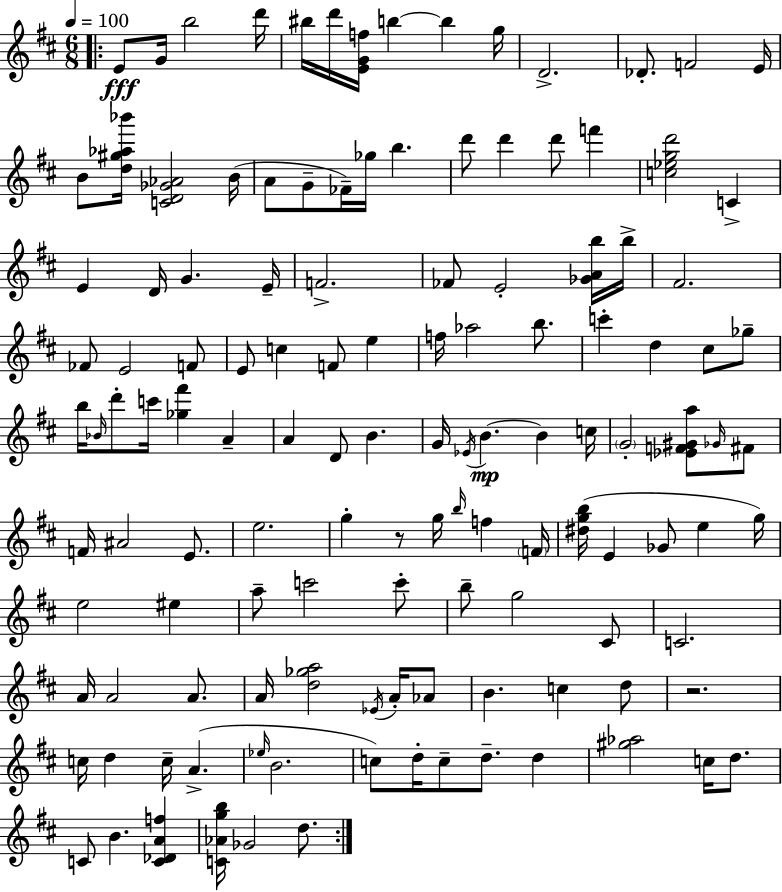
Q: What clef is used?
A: treble